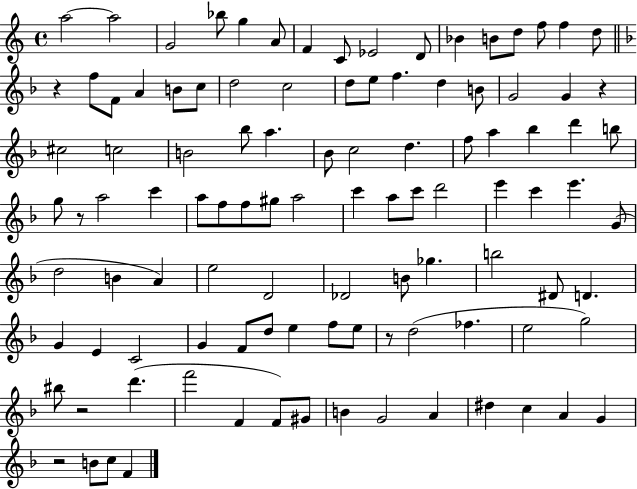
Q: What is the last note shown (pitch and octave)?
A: F4